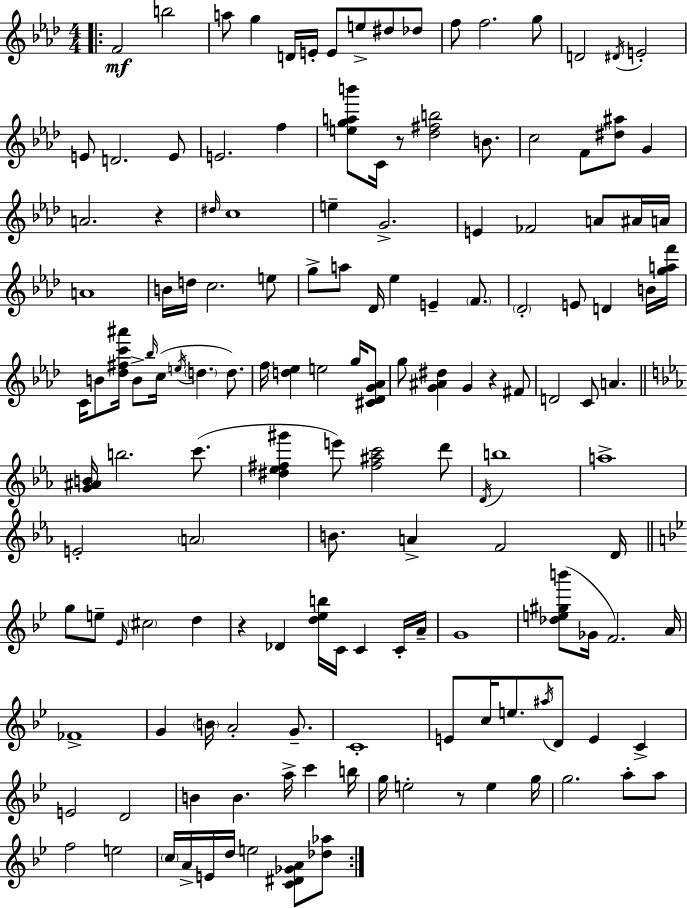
{
  \clef treble
  \numericTimeSignature
  \time 4/4
  \key f \minor
  \repeat volta 2 { \bar ".|:" f'2\mf b''2 | a''8 g''4 d'16 e'16-. e'8 e''8-> dis''8 des''8 | f''8 f''2. g''8 | d'2 \acciaccatura { dis'16 } e'2-. | \break e'8 d'2. e'8 | e'2. f''4 | <e'' g'' a'' b'''>8 c'16 r8 <des'' fis'' b''>2 b'8. | c''2 f'8 <dis'' ais''>8 g'4 | \break a'2. r4 | \grace { dis''16 } c''1 | e''4-- g'2.-> | e'4 fes'2 a'8 ais'16 a'16 | \break a'1 | b'16 d''16 c''2. e''8 | g''8-> a''8 des'16 ees''4 e'4-- \parenthesize f'8. | \parenthesize des'2-. e'8 d'4 b'16 <g'' a'' f'''>16 | \break c'16 b'8 <des'' fis'' c''' ais'''>16 b'8-> \grace { bes''16 }( c''16 \acciaccatura { e''16 } \parenthesize d''4. d''8.) | f''16 <d'' ees''>4 e''2 g''16 <cis' des' g' aes'>8 | g''8 <g' ais' dis''>4 g'4 r4 fis'8 | d'2 c'8 a'4. | \break \bar "||" \break \key ees \major <g' ais' b'>16 b''2. c'''8.( | <dis'' ees'' fis'' gis'''>4 e'''8) <fis'' ais'' c'''>2 d'''8 | \acciaccatura { d'16 } b''1 | a''1-> | \break e'2-. \parenthesize a'2 | b'8. a'4-> f'2 d'16 | \bar "||" \break \key bes \major g''8 e''8-- \grace { ees'16 } \parenthesize cis''2 d''4 | r4 des'4 <d'' ees'' b''>16 c'16 c'4 c'16-. a'16-- | g'1 | <des'' e'' gis'' b'''>8( ges'16 f'2.) a'16 | \break fes'1-> | g'4 \parenthesize b'16 a'2-. g'8.-- | c'1-. | e'8 c''16 e''8. \acciaccatura { ais''16 } d'8 e'4 c'4-> | \break e'2 d'2 | b'4 b'4. a''16-> c'''4 b''16 | g''16 e''2-. r8 e''4 g''16 | g''2. a''8-. a''8 | \break f''2 e''2 | \parenthesize c''16 a'16-> e'16 d''16 e''2 <c' dis' ges' a'>8 <des'' aes''>8 | }
}